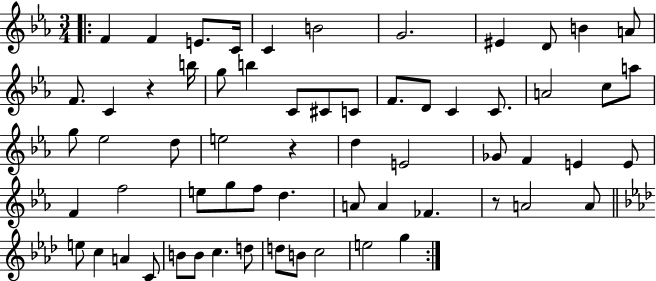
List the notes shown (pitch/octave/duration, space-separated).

F4/q F4/q E4/e. C4/s C4/q B4/h G4/h. E#4/q D4/e B4/q A4/e F4/e. C4/q R/q B5/s G5/e B5/q C4/e C#4/e C4/e F4/e. D4/e C4/q C4/e. A4/h C5/e A5/e G5/e Eb5/h D5/e E5/h R/q D5/q E4/h Gb4/e F4/q E4/q E4/e F4/q F5/h E5/e G5/e F5/e D5/q. A4/e A4/q Fb4/q. R/e A4/h A4/e E5/e C5/q A4/q C4/e B4/e B4/e C5/q. D5/e D5/e B4/e C5/h E5/h G5/q